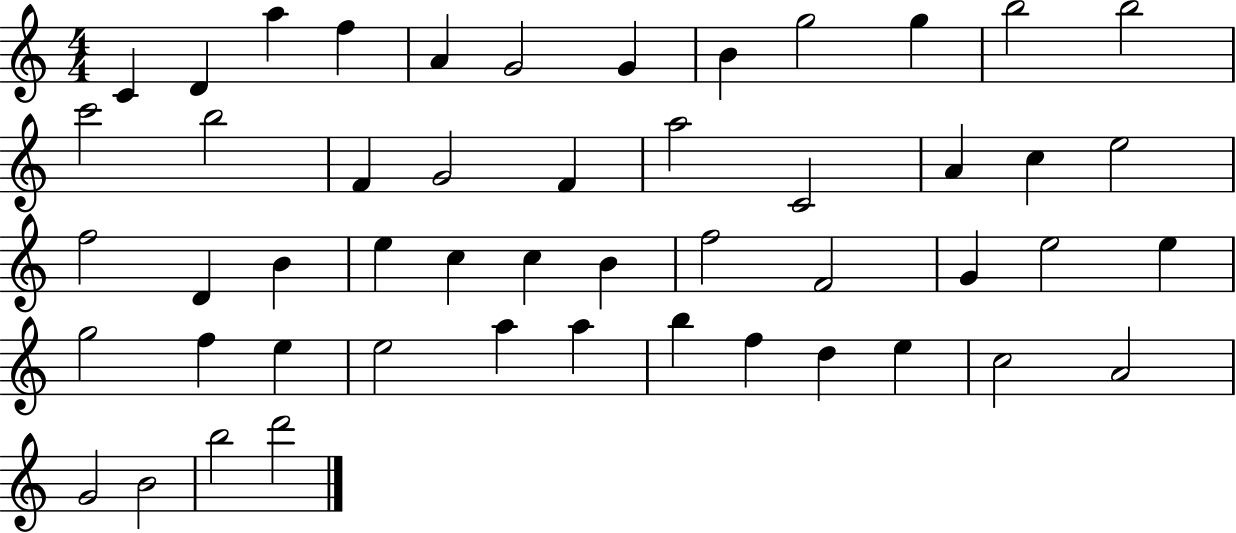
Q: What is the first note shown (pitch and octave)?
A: C4